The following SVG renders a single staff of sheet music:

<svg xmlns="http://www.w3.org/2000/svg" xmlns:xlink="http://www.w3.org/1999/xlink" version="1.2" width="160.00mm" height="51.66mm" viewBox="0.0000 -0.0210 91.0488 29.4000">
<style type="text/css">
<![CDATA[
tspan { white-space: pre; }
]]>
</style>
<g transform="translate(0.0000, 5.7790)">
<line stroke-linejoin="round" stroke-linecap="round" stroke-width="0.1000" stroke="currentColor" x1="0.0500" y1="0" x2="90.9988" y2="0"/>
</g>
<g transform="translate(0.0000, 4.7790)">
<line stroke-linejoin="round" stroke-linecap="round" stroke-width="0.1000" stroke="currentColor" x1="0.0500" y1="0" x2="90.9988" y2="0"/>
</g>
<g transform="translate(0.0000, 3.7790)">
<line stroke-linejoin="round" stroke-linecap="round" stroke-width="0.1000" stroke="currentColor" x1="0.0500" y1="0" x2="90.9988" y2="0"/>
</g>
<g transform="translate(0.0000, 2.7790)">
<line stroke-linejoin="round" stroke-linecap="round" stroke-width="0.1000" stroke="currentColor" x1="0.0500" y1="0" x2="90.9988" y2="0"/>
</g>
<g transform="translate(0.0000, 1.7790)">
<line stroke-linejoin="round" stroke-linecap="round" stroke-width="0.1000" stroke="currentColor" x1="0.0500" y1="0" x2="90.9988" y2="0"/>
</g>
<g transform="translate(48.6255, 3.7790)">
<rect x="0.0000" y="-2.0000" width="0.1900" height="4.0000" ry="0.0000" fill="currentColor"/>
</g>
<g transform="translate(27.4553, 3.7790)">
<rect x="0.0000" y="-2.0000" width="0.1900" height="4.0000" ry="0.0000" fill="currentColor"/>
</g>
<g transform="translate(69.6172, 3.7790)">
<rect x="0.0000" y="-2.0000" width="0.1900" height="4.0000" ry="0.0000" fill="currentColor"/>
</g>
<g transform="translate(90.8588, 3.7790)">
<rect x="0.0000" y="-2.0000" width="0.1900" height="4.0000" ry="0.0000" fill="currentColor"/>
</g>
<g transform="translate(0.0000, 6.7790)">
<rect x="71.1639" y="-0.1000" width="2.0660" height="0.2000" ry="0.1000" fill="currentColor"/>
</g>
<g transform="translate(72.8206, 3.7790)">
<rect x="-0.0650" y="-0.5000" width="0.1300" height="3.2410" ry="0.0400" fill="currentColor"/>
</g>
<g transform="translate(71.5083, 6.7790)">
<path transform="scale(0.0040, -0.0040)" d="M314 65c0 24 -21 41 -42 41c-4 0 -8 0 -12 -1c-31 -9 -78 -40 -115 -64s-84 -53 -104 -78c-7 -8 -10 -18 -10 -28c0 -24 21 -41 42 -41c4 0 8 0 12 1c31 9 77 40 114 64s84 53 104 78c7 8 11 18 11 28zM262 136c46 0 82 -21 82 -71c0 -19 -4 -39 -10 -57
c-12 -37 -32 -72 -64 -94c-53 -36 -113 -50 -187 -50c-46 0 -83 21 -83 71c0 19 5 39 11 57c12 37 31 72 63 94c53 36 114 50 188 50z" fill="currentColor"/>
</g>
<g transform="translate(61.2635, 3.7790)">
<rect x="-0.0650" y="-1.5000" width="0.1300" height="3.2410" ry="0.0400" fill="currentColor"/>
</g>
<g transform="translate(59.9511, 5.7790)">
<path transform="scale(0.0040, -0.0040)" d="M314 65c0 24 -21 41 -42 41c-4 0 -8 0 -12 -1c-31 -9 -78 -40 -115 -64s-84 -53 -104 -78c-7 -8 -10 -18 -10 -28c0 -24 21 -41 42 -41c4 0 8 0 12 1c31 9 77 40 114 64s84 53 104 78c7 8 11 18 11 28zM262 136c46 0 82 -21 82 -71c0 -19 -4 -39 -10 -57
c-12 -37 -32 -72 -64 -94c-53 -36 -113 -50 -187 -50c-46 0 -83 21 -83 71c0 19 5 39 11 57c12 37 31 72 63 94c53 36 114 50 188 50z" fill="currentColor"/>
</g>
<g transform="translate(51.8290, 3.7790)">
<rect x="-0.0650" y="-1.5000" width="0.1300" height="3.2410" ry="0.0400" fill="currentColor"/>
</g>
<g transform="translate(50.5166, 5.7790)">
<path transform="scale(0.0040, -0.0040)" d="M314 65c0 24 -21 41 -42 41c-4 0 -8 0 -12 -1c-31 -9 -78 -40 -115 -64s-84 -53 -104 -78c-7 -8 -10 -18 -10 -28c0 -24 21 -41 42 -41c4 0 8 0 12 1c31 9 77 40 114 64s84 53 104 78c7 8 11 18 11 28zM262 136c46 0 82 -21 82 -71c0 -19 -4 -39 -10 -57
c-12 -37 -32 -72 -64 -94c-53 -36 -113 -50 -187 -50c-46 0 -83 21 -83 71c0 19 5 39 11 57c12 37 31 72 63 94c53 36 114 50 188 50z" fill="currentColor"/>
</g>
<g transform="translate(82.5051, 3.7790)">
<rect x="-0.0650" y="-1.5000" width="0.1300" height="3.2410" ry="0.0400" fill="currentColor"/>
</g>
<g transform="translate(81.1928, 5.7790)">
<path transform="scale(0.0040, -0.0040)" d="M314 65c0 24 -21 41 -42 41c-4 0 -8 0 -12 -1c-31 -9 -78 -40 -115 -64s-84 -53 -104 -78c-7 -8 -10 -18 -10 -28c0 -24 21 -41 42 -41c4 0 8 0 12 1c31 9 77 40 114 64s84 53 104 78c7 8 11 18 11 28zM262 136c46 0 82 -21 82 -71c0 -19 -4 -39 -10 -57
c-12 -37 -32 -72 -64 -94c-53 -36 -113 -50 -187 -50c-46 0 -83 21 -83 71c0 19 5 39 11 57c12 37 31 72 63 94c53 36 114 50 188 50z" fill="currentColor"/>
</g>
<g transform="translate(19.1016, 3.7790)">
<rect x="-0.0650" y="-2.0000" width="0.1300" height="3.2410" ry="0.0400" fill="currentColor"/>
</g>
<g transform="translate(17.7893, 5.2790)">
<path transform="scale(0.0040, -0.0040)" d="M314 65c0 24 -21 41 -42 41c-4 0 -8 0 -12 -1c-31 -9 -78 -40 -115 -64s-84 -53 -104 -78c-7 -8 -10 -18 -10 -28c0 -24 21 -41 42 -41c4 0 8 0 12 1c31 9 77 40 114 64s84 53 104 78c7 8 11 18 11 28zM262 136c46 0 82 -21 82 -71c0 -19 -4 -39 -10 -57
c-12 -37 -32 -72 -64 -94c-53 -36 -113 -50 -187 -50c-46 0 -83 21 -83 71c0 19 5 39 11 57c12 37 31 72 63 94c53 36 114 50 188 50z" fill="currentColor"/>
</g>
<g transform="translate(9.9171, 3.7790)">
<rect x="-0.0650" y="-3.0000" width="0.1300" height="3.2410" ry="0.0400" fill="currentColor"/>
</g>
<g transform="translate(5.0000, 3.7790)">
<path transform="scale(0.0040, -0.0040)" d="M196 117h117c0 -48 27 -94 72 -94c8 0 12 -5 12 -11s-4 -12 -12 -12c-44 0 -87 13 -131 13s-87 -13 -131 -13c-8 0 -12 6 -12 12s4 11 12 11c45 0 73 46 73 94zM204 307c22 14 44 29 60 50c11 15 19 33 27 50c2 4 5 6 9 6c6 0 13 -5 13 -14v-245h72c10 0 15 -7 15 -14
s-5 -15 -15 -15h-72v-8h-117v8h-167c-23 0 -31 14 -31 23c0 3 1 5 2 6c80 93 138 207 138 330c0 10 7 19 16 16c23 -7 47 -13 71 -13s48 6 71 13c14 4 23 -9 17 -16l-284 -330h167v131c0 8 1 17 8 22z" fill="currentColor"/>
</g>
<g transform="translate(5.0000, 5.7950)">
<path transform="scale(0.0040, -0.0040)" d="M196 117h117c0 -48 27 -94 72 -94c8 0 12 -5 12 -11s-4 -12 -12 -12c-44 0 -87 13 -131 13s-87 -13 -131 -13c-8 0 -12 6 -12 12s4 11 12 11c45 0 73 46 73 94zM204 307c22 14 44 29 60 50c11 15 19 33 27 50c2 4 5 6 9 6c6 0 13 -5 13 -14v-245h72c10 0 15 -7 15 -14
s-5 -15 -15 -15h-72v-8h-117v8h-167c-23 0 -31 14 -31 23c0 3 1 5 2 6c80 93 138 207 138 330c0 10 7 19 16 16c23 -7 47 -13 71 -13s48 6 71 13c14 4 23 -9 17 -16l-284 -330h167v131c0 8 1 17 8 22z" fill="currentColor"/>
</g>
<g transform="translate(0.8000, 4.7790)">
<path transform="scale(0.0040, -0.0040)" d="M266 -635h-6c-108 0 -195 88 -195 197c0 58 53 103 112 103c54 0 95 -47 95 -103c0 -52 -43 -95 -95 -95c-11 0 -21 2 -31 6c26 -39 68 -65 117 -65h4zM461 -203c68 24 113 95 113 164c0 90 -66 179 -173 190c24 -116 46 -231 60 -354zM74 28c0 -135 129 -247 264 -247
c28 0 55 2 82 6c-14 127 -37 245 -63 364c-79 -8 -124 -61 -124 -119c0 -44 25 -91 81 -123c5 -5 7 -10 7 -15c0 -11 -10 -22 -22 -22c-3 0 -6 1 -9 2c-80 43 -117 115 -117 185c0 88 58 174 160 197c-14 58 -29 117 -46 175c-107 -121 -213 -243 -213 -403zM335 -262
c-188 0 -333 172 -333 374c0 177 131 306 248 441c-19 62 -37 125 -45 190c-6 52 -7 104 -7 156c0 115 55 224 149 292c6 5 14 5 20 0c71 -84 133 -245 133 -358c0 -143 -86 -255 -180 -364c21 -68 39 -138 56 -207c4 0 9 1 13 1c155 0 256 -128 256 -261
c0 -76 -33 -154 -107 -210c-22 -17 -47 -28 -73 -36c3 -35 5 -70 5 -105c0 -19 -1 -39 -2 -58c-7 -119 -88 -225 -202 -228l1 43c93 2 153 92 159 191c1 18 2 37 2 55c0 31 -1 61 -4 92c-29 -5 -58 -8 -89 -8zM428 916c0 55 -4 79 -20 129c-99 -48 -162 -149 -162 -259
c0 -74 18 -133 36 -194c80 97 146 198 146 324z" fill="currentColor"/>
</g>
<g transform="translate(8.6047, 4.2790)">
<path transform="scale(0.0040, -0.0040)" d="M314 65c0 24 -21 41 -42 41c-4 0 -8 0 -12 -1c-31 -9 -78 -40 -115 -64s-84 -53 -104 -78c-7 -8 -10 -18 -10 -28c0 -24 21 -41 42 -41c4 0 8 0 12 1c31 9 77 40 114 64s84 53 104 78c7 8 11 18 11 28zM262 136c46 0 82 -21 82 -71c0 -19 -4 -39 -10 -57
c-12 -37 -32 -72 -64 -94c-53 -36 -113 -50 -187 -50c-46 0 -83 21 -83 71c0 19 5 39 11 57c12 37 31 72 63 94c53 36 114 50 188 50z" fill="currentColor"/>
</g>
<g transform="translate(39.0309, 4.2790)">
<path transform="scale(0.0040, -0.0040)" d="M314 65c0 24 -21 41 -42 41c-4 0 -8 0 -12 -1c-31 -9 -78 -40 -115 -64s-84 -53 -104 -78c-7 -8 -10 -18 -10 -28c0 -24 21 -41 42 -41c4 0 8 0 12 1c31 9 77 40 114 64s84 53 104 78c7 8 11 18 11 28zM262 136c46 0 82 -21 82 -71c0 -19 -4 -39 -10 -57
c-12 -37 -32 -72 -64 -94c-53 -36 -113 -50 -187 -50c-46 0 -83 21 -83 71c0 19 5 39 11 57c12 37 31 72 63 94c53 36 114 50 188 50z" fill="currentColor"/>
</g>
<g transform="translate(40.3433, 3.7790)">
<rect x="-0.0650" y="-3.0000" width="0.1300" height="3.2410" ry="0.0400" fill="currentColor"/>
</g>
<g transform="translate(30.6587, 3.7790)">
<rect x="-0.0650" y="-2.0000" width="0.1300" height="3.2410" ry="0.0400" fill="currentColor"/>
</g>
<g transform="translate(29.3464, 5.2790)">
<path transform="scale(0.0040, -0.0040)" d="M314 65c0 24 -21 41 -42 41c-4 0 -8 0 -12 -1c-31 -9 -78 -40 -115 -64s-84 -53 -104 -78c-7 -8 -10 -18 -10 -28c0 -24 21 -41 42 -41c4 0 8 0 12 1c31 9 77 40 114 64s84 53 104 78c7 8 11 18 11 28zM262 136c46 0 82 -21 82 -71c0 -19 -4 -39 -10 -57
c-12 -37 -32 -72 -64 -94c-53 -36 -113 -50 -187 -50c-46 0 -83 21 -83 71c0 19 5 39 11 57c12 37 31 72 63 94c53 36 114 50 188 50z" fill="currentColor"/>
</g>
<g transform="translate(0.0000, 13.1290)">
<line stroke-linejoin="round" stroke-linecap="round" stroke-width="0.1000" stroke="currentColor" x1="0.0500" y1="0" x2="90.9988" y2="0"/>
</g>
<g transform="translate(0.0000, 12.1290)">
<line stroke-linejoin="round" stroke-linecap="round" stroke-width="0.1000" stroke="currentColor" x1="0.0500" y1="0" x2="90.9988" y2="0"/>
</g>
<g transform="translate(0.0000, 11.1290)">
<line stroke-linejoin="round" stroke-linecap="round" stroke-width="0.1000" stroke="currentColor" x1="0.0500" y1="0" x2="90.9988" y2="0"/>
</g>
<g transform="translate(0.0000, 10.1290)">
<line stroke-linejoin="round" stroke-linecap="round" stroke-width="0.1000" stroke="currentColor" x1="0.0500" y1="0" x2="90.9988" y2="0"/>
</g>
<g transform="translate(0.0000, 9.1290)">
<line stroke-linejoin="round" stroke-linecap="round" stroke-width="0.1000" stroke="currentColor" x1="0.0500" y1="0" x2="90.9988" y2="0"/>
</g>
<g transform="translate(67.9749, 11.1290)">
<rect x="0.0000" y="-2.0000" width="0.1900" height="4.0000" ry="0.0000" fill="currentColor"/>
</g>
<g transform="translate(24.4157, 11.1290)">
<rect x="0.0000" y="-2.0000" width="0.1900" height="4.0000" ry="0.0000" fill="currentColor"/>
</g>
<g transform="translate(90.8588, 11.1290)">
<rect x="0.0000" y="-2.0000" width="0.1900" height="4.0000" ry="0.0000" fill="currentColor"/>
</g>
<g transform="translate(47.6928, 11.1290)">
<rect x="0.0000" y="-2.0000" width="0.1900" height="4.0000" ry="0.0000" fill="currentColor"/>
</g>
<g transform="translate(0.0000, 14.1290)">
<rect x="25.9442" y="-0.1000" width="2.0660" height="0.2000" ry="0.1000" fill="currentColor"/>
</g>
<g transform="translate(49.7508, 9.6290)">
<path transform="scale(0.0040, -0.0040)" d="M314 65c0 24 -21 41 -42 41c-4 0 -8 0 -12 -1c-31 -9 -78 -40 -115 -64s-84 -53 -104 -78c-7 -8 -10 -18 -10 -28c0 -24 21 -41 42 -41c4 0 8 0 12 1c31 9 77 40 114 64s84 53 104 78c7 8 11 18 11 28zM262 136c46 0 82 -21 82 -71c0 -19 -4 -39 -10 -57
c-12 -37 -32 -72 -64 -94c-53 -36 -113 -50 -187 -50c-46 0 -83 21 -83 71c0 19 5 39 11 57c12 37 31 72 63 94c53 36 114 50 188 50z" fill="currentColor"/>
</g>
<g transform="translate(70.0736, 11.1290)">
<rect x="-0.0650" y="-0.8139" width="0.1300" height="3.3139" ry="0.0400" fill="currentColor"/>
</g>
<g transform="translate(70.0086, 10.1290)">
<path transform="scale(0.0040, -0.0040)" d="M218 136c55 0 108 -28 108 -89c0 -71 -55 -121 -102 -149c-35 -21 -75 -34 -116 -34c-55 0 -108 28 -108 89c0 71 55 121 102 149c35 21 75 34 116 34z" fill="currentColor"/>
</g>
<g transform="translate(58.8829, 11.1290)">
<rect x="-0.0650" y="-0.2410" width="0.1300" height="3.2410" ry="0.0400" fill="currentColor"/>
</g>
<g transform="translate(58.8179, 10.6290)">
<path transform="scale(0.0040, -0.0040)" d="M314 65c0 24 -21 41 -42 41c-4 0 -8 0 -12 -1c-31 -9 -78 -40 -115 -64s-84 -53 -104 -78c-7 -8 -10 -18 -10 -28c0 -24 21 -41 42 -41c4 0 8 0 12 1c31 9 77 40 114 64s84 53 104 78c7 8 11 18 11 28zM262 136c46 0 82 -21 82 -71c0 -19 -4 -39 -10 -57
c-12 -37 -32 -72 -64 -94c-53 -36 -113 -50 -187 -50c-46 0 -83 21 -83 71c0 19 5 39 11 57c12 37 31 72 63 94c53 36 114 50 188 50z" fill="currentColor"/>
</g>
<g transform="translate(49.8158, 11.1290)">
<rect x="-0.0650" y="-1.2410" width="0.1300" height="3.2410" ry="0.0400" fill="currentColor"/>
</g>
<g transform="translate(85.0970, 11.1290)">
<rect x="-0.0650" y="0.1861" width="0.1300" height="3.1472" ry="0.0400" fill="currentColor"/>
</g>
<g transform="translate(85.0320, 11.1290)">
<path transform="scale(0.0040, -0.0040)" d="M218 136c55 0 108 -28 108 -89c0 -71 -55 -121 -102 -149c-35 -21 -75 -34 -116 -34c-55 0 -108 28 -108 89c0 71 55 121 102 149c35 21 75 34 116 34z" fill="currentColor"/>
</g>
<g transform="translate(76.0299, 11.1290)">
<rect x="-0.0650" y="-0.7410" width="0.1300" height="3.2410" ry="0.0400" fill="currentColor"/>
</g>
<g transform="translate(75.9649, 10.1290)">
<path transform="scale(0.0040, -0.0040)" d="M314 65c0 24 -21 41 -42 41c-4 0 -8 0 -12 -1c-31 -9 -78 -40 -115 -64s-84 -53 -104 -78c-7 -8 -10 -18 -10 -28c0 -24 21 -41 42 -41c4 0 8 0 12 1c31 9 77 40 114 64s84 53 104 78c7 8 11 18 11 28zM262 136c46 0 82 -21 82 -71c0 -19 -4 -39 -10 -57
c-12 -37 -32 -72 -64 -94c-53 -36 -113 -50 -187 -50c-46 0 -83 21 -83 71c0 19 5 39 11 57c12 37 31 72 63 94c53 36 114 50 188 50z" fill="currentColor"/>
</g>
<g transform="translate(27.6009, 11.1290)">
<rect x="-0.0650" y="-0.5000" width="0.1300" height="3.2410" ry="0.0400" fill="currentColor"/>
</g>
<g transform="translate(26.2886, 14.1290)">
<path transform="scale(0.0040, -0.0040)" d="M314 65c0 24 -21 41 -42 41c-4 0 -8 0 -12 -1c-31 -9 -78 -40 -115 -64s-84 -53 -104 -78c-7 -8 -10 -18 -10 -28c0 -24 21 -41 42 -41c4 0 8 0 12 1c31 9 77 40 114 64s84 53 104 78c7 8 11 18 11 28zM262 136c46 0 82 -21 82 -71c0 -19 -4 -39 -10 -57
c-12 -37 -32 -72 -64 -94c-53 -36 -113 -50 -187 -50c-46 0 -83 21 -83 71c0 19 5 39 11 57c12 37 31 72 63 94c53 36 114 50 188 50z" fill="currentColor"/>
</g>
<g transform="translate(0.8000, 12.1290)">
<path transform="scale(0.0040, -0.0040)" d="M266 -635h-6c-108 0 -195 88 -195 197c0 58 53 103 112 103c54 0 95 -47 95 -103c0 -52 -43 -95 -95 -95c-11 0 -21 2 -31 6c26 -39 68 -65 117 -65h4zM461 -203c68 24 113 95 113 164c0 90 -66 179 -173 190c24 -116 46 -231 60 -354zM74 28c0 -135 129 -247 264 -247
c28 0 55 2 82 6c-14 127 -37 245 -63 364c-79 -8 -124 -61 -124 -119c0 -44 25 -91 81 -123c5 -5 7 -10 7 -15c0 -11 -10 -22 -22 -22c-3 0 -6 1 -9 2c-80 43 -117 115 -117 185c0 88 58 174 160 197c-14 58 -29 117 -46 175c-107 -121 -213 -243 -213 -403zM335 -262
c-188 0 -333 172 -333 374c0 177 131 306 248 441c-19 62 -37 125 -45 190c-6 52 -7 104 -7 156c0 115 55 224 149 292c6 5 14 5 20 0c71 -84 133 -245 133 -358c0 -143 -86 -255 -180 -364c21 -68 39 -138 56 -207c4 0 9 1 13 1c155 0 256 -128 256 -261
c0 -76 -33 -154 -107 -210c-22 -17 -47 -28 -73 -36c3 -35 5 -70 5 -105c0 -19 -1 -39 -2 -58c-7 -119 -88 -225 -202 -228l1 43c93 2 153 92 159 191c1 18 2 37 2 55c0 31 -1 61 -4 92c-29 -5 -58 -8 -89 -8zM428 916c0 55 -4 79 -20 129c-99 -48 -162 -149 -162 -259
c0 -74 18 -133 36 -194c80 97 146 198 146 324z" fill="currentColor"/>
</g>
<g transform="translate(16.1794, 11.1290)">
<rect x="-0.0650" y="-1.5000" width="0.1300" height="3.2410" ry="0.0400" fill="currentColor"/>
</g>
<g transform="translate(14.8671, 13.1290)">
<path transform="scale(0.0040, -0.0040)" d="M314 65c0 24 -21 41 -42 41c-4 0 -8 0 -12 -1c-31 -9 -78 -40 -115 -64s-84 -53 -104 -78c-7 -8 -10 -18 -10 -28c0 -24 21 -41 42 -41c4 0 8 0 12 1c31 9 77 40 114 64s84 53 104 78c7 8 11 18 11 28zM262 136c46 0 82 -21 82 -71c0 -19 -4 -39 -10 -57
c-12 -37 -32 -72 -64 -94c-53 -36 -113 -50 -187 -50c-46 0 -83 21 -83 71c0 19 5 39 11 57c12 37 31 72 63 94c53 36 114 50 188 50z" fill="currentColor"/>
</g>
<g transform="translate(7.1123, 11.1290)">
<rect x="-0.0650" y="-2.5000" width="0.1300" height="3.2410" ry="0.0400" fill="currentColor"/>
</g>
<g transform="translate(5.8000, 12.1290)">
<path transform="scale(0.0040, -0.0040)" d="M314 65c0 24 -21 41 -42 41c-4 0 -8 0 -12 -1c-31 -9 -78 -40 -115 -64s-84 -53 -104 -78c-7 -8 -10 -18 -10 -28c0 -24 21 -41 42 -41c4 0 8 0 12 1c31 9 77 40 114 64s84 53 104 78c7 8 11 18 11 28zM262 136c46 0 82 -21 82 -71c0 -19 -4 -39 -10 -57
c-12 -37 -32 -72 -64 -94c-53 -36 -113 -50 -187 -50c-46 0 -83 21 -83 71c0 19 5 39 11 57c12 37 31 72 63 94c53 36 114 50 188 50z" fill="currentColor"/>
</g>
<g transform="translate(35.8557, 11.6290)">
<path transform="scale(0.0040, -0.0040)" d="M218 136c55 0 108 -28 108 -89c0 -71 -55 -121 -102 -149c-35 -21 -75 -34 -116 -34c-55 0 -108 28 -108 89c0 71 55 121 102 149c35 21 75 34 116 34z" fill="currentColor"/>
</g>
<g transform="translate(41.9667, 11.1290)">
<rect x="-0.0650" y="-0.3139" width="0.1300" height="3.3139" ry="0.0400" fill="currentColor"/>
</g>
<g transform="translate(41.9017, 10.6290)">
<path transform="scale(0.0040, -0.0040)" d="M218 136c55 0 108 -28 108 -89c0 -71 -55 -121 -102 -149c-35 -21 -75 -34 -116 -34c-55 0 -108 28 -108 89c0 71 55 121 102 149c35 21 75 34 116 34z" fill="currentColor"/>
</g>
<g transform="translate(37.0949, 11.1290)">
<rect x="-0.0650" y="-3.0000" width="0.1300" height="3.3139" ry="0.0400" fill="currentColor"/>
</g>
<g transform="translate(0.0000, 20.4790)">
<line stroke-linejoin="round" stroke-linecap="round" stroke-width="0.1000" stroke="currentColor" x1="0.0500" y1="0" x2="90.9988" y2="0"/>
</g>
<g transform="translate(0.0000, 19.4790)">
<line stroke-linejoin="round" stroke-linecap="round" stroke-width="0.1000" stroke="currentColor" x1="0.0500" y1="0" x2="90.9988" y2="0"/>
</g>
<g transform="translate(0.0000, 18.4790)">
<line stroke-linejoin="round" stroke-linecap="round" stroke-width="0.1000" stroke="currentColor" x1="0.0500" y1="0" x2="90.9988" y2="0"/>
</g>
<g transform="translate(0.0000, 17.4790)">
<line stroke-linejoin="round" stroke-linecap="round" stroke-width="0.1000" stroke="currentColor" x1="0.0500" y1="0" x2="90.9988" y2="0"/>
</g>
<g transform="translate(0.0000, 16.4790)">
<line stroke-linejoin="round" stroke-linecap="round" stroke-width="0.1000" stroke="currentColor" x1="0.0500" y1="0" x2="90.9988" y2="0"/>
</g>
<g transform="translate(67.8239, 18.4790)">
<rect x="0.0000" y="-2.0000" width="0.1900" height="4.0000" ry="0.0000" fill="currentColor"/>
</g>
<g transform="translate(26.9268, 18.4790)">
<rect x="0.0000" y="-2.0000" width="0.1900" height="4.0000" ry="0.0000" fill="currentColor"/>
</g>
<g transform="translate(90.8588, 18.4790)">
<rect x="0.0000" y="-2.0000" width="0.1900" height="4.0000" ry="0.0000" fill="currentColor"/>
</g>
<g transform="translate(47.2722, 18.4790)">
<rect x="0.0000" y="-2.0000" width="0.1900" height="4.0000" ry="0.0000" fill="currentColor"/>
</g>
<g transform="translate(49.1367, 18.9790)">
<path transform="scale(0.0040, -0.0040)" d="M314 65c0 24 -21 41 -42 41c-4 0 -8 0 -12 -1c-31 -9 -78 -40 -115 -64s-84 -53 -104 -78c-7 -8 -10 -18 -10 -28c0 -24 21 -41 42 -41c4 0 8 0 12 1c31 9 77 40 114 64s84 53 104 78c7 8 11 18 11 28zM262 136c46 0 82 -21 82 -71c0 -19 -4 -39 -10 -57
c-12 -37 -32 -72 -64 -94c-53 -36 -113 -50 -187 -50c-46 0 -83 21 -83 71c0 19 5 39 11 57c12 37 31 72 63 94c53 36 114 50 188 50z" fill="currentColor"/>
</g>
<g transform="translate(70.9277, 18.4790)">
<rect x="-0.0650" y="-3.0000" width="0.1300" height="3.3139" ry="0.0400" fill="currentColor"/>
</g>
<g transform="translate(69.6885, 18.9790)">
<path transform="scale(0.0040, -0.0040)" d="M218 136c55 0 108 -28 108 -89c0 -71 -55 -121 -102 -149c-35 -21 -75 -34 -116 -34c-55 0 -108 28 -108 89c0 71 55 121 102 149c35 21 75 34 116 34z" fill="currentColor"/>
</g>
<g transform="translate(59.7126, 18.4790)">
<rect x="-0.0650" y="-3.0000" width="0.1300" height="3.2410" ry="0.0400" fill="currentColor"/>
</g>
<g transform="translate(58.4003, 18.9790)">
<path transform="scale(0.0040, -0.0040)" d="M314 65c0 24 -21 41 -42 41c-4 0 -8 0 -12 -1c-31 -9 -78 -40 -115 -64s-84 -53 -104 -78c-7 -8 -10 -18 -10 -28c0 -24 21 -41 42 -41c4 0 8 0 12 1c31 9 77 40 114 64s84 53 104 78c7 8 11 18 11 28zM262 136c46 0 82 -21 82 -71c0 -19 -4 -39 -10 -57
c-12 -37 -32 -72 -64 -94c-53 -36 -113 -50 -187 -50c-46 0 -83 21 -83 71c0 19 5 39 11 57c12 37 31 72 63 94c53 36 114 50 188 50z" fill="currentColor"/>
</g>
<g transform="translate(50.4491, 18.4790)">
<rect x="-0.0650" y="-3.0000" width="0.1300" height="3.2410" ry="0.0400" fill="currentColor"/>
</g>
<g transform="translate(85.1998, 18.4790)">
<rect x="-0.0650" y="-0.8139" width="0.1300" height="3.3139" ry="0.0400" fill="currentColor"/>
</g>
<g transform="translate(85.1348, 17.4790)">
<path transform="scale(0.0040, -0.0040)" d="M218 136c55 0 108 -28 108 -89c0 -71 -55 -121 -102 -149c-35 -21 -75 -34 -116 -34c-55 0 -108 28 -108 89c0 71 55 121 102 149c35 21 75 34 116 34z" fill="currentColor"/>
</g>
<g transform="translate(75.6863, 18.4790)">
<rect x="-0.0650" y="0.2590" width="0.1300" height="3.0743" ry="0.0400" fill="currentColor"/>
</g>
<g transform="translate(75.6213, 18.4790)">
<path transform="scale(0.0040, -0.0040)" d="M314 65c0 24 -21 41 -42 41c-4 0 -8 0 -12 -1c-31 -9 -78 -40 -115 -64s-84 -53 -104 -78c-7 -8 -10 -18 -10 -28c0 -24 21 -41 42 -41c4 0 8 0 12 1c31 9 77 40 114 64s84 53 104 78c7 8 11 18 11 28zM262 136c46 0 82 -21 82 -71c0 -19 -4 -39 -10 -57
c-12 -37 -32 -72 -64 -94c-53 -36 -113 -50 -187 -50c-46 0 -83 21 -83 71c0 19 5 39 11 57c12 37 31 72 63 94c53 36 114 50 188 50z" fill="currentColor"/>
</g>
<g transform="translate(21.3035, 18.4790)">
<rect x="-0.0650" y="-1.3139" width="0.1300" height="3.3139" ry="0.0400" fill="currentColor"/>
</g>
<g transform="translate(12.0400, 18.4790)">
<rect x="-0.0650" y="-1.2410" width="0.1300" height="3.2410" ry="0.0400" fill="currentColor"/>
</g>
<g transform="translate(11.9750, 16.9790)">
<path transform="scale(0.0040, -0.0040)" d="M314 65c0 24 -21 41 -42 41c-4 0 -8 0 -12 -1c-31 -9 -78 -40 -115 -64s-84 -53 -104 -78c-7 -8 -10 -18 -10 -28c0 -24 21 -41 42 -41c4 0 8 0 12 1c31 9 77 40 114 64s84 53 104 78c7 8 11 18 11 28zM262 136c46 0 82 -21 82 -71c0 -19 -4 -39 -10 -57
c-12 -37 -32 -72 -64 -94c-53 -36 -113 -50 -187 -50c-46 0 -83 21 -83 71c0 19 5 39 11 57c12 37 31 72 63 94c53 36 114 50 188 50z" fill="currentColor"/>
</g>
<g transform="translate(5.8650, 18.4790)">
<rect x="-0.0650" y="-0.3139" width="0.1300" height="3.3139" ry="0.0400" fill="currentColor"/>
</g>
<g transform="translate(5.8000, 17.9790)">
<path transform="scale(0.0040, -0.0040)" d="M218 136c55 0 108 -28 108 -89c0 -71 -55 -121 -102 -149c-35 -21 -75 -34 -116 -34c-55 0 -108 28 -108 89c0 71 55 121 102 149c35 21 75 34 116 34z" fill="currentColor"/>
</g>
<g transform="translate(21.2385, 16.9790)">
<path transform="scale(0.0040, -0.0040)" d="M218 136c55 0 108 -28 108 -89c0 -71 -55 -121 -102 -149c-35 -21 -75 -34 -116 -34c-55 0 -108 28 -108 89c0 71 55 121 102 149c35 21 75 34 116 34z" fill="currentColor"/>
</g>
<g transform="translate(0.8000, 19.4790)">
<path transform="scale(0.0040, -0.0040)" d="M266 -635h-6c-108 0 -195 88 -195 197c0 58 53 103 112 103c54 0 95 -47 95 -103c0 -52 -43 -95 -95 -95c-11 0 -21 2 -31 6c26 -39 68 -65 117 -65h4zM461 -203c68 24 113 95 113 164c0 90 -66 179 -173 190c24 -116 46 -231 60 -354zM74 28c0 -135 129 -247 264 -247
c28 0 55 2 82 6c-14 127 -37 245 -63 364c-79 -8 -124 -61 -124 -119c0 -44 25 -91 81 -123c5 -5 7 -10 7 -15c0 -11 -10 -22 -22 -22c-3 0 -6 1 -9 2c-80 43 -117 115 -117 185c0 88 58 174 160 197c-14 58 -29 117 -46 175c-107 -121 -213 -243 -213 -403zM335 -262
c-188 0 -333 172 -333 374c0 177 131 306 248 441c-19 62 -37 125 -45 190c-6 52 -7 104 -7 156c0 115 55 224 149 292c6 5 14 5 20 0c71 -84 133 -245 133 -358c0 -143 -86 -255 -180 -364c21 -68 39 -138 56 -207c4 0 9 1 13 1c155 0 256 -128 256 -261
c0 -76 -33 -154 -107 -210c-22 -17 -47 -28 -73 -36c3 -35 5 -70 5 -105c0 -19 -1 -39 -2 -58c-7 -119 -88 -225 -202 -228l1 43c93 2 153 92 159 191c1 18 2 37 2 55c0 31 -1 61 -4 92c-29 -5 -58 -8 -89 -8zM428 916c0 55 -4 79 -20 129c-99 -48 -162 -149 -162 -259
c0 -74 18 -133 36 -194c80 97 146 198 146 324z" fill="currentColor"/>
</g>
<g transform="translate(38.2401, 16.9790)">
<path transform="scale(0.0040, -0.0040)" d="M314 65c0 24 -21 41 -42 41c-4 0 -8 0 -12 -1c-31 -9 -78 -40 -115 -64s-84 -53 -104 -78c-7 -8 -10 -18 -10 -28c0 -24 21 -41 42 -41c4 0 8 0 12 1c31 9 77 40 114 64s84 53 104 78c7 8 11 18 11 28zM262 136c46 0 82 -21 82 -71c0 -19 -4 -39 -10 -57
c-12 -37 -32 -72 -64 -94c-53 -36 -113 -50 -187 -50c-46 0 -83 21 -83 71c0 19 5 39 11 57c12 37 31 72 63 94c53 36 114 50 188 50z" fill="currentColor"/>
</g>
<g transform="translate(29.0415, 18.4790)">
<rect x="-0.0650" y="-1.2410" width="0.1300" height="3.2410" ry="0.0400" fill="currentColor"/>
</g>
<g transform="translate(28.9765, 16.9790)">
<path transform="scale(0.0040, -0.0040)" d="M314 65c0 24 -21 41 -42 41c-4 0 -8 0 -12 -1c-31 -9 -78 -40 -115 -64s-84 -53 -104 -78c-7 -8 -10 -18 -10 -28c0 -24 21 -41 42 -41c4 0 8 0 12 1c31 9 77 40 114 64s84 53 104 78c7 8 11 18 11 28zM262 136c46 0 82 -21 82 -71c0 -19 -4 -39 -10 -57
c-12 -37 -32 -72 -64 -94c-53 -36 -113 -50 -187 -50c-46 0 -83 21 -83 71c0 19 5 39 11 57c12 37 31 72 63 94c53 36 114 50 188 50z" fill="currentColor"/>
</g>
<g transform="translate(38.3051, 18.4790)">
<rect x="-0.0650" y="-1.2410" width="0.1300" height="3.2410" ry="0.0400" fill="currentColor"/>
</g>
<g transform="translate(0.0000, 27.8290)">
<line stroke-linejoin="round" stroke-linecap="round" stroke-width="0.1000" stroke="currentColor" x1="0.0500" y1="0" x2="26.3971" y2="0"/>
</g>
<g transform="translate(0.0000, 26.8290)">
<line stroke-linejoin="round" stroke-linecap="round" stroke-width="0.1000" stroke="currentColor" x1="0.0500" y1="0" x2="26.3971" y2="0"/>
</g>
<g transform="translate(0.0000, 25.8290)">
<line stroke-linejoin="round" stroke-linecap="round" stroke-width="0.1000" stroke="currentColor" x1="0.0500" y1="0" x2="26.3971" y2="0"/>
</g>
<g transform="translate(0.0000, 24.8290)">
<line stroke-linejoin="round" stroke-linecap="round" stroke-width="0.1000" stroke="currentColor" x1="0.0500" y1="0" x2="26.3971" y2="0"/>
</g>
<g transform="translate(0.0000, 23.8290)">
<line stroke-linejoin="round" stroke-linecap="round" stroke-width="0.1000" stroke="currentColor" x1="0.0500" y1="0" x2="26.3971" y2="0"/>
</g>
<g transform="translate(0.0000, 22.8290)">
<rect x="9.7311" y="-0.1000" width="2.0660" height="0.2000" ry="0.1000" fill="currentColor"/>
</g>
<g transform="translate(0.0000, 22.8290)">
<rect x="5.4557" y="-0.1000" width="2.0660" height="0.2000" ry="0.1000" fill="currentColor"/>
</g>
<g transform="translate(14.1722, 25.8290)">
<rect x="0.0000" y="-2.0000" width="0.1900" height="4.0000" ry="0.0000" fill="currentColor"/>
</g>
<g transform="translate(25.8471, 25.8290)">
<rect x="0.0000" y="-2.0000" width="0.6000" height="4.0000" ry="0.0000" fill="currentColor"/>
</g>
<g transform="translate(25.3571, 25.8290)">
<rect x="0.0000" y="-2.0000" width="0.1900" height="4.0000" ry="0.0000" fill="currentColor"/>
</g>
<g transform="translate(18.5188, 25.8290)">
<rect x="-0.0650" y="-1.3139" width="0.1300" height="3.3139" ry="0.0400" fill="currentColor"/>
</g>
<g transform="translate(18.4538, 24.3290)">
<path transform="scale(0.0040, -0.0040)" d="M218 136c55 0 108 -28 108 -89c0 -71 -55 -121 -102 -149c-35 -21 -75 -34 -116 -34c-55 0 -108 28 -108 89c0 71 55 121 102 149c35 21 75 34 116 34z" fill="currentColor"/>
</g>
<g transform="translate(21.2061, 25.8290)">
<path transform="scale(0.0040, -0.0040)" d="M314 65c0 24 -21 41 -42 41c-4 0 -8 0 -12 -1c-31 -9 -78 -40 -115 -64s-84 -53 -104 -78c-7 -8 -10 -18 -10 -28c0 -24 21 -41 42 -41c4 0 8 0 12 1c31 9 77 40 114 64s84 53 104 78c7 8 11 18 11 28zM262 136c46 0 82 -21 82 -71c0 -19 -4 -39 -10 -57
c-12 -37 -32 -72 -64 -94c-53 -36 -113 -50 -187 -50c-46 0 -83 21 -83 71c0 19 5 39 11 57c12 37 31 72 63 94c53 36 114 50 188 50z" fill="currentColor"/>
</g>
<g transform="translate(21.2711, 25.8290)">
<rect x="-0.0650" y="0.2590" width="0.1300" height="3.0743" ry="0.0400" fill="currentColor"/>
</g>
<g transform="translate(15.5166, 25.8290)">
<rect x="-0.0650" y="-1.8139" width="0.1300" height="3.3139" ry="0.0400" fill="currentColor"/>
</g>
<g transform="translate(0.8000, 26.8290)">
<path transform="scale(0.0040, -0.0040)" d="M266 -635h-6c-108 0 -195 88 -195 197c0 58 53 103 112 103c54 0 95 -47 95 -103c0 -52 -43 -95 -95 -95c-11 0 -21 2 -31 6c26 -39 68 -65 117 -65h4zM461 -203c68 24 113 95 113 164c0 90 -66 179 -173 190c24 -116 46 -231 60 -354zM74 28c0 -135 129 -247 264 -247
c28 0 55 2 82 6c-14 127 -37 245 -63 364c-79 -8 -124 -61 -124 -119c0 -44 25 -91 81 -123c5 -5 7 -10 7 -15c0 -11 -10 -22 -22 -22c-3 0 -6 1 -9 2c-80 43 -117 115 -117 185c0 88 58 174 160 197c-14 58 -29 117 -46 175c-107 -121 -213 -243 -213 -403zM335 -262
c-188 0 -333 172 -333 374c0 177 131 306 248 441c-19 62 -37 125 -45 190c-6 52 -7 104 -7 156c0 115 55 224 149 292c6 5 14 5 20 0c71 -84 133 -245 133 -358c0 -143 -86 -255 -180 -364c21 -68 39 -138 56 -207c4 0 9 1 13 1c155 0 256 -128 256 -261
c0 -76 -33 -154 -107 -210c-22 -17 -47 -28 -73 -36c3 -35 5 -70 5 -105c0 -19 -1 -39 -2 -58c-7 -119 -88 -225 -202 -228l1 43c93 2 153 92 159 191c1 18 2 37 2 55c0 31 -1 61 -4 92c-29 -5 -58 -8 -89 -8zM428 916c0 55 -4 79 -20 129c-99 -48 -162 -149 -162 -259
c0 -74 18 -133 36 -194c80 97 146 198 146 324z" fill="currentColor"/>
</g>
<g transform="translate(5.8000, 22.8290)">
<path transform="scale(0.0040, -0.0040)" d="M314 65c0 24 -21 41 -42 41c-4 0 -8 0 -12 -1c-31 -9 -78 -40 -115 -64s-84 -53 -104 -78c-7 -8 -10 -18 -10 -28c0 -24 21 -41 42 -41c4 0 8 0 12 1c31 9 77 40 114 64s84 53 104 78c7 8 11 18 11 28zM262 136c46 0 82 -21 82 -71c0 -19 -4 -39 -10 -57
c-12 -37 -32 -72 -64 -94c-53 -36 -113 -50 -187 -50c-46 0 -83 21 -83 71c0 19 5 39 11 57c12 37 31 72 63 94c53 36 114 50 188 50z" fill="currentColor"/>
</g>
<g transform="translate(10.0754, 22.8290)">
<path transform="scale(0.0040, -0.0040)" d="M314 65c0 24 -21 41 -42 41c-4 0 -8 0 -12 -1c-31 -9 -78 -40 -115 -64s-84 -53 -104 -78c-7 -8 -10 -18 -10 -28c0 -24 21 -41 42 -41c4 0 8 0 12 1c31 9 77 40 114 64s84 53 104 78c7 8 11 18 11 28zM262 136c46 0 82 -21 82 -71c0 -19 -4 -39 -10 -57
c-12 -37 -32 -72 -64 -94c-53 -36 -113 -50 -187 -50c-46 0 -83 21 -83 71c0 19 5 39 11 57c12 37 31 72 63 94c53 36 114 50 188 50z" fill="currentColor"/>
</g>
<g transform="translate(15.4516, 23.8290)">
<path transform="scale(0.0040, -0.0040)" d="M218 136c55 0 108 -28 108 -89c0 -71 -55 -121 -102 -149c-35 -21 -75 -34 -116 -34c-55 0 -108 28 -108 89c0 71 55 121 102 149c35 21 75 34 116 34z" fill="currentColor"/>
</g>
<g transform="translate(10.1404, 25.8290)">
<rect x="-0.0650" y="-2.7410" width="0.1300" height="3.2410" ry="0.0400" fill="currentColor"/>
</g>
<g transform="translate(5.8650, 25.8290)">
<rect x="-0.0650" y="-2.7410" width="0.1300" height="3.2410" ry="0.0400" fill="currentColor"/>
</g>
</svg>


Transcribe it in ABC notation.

X:1
T:
M:4/4
L:1/8
K:C
A4 F4 | F4 A4 | E4 E4 | C4 E4 |
G4 E4 | C4 A2 c2 | e4 c4 | d2 d4 B2 |
c2 e4 e2 | e4 e4 | A4 A4 | A2 B4 d2 |
a4 a4 | f2 e2 B4 |]